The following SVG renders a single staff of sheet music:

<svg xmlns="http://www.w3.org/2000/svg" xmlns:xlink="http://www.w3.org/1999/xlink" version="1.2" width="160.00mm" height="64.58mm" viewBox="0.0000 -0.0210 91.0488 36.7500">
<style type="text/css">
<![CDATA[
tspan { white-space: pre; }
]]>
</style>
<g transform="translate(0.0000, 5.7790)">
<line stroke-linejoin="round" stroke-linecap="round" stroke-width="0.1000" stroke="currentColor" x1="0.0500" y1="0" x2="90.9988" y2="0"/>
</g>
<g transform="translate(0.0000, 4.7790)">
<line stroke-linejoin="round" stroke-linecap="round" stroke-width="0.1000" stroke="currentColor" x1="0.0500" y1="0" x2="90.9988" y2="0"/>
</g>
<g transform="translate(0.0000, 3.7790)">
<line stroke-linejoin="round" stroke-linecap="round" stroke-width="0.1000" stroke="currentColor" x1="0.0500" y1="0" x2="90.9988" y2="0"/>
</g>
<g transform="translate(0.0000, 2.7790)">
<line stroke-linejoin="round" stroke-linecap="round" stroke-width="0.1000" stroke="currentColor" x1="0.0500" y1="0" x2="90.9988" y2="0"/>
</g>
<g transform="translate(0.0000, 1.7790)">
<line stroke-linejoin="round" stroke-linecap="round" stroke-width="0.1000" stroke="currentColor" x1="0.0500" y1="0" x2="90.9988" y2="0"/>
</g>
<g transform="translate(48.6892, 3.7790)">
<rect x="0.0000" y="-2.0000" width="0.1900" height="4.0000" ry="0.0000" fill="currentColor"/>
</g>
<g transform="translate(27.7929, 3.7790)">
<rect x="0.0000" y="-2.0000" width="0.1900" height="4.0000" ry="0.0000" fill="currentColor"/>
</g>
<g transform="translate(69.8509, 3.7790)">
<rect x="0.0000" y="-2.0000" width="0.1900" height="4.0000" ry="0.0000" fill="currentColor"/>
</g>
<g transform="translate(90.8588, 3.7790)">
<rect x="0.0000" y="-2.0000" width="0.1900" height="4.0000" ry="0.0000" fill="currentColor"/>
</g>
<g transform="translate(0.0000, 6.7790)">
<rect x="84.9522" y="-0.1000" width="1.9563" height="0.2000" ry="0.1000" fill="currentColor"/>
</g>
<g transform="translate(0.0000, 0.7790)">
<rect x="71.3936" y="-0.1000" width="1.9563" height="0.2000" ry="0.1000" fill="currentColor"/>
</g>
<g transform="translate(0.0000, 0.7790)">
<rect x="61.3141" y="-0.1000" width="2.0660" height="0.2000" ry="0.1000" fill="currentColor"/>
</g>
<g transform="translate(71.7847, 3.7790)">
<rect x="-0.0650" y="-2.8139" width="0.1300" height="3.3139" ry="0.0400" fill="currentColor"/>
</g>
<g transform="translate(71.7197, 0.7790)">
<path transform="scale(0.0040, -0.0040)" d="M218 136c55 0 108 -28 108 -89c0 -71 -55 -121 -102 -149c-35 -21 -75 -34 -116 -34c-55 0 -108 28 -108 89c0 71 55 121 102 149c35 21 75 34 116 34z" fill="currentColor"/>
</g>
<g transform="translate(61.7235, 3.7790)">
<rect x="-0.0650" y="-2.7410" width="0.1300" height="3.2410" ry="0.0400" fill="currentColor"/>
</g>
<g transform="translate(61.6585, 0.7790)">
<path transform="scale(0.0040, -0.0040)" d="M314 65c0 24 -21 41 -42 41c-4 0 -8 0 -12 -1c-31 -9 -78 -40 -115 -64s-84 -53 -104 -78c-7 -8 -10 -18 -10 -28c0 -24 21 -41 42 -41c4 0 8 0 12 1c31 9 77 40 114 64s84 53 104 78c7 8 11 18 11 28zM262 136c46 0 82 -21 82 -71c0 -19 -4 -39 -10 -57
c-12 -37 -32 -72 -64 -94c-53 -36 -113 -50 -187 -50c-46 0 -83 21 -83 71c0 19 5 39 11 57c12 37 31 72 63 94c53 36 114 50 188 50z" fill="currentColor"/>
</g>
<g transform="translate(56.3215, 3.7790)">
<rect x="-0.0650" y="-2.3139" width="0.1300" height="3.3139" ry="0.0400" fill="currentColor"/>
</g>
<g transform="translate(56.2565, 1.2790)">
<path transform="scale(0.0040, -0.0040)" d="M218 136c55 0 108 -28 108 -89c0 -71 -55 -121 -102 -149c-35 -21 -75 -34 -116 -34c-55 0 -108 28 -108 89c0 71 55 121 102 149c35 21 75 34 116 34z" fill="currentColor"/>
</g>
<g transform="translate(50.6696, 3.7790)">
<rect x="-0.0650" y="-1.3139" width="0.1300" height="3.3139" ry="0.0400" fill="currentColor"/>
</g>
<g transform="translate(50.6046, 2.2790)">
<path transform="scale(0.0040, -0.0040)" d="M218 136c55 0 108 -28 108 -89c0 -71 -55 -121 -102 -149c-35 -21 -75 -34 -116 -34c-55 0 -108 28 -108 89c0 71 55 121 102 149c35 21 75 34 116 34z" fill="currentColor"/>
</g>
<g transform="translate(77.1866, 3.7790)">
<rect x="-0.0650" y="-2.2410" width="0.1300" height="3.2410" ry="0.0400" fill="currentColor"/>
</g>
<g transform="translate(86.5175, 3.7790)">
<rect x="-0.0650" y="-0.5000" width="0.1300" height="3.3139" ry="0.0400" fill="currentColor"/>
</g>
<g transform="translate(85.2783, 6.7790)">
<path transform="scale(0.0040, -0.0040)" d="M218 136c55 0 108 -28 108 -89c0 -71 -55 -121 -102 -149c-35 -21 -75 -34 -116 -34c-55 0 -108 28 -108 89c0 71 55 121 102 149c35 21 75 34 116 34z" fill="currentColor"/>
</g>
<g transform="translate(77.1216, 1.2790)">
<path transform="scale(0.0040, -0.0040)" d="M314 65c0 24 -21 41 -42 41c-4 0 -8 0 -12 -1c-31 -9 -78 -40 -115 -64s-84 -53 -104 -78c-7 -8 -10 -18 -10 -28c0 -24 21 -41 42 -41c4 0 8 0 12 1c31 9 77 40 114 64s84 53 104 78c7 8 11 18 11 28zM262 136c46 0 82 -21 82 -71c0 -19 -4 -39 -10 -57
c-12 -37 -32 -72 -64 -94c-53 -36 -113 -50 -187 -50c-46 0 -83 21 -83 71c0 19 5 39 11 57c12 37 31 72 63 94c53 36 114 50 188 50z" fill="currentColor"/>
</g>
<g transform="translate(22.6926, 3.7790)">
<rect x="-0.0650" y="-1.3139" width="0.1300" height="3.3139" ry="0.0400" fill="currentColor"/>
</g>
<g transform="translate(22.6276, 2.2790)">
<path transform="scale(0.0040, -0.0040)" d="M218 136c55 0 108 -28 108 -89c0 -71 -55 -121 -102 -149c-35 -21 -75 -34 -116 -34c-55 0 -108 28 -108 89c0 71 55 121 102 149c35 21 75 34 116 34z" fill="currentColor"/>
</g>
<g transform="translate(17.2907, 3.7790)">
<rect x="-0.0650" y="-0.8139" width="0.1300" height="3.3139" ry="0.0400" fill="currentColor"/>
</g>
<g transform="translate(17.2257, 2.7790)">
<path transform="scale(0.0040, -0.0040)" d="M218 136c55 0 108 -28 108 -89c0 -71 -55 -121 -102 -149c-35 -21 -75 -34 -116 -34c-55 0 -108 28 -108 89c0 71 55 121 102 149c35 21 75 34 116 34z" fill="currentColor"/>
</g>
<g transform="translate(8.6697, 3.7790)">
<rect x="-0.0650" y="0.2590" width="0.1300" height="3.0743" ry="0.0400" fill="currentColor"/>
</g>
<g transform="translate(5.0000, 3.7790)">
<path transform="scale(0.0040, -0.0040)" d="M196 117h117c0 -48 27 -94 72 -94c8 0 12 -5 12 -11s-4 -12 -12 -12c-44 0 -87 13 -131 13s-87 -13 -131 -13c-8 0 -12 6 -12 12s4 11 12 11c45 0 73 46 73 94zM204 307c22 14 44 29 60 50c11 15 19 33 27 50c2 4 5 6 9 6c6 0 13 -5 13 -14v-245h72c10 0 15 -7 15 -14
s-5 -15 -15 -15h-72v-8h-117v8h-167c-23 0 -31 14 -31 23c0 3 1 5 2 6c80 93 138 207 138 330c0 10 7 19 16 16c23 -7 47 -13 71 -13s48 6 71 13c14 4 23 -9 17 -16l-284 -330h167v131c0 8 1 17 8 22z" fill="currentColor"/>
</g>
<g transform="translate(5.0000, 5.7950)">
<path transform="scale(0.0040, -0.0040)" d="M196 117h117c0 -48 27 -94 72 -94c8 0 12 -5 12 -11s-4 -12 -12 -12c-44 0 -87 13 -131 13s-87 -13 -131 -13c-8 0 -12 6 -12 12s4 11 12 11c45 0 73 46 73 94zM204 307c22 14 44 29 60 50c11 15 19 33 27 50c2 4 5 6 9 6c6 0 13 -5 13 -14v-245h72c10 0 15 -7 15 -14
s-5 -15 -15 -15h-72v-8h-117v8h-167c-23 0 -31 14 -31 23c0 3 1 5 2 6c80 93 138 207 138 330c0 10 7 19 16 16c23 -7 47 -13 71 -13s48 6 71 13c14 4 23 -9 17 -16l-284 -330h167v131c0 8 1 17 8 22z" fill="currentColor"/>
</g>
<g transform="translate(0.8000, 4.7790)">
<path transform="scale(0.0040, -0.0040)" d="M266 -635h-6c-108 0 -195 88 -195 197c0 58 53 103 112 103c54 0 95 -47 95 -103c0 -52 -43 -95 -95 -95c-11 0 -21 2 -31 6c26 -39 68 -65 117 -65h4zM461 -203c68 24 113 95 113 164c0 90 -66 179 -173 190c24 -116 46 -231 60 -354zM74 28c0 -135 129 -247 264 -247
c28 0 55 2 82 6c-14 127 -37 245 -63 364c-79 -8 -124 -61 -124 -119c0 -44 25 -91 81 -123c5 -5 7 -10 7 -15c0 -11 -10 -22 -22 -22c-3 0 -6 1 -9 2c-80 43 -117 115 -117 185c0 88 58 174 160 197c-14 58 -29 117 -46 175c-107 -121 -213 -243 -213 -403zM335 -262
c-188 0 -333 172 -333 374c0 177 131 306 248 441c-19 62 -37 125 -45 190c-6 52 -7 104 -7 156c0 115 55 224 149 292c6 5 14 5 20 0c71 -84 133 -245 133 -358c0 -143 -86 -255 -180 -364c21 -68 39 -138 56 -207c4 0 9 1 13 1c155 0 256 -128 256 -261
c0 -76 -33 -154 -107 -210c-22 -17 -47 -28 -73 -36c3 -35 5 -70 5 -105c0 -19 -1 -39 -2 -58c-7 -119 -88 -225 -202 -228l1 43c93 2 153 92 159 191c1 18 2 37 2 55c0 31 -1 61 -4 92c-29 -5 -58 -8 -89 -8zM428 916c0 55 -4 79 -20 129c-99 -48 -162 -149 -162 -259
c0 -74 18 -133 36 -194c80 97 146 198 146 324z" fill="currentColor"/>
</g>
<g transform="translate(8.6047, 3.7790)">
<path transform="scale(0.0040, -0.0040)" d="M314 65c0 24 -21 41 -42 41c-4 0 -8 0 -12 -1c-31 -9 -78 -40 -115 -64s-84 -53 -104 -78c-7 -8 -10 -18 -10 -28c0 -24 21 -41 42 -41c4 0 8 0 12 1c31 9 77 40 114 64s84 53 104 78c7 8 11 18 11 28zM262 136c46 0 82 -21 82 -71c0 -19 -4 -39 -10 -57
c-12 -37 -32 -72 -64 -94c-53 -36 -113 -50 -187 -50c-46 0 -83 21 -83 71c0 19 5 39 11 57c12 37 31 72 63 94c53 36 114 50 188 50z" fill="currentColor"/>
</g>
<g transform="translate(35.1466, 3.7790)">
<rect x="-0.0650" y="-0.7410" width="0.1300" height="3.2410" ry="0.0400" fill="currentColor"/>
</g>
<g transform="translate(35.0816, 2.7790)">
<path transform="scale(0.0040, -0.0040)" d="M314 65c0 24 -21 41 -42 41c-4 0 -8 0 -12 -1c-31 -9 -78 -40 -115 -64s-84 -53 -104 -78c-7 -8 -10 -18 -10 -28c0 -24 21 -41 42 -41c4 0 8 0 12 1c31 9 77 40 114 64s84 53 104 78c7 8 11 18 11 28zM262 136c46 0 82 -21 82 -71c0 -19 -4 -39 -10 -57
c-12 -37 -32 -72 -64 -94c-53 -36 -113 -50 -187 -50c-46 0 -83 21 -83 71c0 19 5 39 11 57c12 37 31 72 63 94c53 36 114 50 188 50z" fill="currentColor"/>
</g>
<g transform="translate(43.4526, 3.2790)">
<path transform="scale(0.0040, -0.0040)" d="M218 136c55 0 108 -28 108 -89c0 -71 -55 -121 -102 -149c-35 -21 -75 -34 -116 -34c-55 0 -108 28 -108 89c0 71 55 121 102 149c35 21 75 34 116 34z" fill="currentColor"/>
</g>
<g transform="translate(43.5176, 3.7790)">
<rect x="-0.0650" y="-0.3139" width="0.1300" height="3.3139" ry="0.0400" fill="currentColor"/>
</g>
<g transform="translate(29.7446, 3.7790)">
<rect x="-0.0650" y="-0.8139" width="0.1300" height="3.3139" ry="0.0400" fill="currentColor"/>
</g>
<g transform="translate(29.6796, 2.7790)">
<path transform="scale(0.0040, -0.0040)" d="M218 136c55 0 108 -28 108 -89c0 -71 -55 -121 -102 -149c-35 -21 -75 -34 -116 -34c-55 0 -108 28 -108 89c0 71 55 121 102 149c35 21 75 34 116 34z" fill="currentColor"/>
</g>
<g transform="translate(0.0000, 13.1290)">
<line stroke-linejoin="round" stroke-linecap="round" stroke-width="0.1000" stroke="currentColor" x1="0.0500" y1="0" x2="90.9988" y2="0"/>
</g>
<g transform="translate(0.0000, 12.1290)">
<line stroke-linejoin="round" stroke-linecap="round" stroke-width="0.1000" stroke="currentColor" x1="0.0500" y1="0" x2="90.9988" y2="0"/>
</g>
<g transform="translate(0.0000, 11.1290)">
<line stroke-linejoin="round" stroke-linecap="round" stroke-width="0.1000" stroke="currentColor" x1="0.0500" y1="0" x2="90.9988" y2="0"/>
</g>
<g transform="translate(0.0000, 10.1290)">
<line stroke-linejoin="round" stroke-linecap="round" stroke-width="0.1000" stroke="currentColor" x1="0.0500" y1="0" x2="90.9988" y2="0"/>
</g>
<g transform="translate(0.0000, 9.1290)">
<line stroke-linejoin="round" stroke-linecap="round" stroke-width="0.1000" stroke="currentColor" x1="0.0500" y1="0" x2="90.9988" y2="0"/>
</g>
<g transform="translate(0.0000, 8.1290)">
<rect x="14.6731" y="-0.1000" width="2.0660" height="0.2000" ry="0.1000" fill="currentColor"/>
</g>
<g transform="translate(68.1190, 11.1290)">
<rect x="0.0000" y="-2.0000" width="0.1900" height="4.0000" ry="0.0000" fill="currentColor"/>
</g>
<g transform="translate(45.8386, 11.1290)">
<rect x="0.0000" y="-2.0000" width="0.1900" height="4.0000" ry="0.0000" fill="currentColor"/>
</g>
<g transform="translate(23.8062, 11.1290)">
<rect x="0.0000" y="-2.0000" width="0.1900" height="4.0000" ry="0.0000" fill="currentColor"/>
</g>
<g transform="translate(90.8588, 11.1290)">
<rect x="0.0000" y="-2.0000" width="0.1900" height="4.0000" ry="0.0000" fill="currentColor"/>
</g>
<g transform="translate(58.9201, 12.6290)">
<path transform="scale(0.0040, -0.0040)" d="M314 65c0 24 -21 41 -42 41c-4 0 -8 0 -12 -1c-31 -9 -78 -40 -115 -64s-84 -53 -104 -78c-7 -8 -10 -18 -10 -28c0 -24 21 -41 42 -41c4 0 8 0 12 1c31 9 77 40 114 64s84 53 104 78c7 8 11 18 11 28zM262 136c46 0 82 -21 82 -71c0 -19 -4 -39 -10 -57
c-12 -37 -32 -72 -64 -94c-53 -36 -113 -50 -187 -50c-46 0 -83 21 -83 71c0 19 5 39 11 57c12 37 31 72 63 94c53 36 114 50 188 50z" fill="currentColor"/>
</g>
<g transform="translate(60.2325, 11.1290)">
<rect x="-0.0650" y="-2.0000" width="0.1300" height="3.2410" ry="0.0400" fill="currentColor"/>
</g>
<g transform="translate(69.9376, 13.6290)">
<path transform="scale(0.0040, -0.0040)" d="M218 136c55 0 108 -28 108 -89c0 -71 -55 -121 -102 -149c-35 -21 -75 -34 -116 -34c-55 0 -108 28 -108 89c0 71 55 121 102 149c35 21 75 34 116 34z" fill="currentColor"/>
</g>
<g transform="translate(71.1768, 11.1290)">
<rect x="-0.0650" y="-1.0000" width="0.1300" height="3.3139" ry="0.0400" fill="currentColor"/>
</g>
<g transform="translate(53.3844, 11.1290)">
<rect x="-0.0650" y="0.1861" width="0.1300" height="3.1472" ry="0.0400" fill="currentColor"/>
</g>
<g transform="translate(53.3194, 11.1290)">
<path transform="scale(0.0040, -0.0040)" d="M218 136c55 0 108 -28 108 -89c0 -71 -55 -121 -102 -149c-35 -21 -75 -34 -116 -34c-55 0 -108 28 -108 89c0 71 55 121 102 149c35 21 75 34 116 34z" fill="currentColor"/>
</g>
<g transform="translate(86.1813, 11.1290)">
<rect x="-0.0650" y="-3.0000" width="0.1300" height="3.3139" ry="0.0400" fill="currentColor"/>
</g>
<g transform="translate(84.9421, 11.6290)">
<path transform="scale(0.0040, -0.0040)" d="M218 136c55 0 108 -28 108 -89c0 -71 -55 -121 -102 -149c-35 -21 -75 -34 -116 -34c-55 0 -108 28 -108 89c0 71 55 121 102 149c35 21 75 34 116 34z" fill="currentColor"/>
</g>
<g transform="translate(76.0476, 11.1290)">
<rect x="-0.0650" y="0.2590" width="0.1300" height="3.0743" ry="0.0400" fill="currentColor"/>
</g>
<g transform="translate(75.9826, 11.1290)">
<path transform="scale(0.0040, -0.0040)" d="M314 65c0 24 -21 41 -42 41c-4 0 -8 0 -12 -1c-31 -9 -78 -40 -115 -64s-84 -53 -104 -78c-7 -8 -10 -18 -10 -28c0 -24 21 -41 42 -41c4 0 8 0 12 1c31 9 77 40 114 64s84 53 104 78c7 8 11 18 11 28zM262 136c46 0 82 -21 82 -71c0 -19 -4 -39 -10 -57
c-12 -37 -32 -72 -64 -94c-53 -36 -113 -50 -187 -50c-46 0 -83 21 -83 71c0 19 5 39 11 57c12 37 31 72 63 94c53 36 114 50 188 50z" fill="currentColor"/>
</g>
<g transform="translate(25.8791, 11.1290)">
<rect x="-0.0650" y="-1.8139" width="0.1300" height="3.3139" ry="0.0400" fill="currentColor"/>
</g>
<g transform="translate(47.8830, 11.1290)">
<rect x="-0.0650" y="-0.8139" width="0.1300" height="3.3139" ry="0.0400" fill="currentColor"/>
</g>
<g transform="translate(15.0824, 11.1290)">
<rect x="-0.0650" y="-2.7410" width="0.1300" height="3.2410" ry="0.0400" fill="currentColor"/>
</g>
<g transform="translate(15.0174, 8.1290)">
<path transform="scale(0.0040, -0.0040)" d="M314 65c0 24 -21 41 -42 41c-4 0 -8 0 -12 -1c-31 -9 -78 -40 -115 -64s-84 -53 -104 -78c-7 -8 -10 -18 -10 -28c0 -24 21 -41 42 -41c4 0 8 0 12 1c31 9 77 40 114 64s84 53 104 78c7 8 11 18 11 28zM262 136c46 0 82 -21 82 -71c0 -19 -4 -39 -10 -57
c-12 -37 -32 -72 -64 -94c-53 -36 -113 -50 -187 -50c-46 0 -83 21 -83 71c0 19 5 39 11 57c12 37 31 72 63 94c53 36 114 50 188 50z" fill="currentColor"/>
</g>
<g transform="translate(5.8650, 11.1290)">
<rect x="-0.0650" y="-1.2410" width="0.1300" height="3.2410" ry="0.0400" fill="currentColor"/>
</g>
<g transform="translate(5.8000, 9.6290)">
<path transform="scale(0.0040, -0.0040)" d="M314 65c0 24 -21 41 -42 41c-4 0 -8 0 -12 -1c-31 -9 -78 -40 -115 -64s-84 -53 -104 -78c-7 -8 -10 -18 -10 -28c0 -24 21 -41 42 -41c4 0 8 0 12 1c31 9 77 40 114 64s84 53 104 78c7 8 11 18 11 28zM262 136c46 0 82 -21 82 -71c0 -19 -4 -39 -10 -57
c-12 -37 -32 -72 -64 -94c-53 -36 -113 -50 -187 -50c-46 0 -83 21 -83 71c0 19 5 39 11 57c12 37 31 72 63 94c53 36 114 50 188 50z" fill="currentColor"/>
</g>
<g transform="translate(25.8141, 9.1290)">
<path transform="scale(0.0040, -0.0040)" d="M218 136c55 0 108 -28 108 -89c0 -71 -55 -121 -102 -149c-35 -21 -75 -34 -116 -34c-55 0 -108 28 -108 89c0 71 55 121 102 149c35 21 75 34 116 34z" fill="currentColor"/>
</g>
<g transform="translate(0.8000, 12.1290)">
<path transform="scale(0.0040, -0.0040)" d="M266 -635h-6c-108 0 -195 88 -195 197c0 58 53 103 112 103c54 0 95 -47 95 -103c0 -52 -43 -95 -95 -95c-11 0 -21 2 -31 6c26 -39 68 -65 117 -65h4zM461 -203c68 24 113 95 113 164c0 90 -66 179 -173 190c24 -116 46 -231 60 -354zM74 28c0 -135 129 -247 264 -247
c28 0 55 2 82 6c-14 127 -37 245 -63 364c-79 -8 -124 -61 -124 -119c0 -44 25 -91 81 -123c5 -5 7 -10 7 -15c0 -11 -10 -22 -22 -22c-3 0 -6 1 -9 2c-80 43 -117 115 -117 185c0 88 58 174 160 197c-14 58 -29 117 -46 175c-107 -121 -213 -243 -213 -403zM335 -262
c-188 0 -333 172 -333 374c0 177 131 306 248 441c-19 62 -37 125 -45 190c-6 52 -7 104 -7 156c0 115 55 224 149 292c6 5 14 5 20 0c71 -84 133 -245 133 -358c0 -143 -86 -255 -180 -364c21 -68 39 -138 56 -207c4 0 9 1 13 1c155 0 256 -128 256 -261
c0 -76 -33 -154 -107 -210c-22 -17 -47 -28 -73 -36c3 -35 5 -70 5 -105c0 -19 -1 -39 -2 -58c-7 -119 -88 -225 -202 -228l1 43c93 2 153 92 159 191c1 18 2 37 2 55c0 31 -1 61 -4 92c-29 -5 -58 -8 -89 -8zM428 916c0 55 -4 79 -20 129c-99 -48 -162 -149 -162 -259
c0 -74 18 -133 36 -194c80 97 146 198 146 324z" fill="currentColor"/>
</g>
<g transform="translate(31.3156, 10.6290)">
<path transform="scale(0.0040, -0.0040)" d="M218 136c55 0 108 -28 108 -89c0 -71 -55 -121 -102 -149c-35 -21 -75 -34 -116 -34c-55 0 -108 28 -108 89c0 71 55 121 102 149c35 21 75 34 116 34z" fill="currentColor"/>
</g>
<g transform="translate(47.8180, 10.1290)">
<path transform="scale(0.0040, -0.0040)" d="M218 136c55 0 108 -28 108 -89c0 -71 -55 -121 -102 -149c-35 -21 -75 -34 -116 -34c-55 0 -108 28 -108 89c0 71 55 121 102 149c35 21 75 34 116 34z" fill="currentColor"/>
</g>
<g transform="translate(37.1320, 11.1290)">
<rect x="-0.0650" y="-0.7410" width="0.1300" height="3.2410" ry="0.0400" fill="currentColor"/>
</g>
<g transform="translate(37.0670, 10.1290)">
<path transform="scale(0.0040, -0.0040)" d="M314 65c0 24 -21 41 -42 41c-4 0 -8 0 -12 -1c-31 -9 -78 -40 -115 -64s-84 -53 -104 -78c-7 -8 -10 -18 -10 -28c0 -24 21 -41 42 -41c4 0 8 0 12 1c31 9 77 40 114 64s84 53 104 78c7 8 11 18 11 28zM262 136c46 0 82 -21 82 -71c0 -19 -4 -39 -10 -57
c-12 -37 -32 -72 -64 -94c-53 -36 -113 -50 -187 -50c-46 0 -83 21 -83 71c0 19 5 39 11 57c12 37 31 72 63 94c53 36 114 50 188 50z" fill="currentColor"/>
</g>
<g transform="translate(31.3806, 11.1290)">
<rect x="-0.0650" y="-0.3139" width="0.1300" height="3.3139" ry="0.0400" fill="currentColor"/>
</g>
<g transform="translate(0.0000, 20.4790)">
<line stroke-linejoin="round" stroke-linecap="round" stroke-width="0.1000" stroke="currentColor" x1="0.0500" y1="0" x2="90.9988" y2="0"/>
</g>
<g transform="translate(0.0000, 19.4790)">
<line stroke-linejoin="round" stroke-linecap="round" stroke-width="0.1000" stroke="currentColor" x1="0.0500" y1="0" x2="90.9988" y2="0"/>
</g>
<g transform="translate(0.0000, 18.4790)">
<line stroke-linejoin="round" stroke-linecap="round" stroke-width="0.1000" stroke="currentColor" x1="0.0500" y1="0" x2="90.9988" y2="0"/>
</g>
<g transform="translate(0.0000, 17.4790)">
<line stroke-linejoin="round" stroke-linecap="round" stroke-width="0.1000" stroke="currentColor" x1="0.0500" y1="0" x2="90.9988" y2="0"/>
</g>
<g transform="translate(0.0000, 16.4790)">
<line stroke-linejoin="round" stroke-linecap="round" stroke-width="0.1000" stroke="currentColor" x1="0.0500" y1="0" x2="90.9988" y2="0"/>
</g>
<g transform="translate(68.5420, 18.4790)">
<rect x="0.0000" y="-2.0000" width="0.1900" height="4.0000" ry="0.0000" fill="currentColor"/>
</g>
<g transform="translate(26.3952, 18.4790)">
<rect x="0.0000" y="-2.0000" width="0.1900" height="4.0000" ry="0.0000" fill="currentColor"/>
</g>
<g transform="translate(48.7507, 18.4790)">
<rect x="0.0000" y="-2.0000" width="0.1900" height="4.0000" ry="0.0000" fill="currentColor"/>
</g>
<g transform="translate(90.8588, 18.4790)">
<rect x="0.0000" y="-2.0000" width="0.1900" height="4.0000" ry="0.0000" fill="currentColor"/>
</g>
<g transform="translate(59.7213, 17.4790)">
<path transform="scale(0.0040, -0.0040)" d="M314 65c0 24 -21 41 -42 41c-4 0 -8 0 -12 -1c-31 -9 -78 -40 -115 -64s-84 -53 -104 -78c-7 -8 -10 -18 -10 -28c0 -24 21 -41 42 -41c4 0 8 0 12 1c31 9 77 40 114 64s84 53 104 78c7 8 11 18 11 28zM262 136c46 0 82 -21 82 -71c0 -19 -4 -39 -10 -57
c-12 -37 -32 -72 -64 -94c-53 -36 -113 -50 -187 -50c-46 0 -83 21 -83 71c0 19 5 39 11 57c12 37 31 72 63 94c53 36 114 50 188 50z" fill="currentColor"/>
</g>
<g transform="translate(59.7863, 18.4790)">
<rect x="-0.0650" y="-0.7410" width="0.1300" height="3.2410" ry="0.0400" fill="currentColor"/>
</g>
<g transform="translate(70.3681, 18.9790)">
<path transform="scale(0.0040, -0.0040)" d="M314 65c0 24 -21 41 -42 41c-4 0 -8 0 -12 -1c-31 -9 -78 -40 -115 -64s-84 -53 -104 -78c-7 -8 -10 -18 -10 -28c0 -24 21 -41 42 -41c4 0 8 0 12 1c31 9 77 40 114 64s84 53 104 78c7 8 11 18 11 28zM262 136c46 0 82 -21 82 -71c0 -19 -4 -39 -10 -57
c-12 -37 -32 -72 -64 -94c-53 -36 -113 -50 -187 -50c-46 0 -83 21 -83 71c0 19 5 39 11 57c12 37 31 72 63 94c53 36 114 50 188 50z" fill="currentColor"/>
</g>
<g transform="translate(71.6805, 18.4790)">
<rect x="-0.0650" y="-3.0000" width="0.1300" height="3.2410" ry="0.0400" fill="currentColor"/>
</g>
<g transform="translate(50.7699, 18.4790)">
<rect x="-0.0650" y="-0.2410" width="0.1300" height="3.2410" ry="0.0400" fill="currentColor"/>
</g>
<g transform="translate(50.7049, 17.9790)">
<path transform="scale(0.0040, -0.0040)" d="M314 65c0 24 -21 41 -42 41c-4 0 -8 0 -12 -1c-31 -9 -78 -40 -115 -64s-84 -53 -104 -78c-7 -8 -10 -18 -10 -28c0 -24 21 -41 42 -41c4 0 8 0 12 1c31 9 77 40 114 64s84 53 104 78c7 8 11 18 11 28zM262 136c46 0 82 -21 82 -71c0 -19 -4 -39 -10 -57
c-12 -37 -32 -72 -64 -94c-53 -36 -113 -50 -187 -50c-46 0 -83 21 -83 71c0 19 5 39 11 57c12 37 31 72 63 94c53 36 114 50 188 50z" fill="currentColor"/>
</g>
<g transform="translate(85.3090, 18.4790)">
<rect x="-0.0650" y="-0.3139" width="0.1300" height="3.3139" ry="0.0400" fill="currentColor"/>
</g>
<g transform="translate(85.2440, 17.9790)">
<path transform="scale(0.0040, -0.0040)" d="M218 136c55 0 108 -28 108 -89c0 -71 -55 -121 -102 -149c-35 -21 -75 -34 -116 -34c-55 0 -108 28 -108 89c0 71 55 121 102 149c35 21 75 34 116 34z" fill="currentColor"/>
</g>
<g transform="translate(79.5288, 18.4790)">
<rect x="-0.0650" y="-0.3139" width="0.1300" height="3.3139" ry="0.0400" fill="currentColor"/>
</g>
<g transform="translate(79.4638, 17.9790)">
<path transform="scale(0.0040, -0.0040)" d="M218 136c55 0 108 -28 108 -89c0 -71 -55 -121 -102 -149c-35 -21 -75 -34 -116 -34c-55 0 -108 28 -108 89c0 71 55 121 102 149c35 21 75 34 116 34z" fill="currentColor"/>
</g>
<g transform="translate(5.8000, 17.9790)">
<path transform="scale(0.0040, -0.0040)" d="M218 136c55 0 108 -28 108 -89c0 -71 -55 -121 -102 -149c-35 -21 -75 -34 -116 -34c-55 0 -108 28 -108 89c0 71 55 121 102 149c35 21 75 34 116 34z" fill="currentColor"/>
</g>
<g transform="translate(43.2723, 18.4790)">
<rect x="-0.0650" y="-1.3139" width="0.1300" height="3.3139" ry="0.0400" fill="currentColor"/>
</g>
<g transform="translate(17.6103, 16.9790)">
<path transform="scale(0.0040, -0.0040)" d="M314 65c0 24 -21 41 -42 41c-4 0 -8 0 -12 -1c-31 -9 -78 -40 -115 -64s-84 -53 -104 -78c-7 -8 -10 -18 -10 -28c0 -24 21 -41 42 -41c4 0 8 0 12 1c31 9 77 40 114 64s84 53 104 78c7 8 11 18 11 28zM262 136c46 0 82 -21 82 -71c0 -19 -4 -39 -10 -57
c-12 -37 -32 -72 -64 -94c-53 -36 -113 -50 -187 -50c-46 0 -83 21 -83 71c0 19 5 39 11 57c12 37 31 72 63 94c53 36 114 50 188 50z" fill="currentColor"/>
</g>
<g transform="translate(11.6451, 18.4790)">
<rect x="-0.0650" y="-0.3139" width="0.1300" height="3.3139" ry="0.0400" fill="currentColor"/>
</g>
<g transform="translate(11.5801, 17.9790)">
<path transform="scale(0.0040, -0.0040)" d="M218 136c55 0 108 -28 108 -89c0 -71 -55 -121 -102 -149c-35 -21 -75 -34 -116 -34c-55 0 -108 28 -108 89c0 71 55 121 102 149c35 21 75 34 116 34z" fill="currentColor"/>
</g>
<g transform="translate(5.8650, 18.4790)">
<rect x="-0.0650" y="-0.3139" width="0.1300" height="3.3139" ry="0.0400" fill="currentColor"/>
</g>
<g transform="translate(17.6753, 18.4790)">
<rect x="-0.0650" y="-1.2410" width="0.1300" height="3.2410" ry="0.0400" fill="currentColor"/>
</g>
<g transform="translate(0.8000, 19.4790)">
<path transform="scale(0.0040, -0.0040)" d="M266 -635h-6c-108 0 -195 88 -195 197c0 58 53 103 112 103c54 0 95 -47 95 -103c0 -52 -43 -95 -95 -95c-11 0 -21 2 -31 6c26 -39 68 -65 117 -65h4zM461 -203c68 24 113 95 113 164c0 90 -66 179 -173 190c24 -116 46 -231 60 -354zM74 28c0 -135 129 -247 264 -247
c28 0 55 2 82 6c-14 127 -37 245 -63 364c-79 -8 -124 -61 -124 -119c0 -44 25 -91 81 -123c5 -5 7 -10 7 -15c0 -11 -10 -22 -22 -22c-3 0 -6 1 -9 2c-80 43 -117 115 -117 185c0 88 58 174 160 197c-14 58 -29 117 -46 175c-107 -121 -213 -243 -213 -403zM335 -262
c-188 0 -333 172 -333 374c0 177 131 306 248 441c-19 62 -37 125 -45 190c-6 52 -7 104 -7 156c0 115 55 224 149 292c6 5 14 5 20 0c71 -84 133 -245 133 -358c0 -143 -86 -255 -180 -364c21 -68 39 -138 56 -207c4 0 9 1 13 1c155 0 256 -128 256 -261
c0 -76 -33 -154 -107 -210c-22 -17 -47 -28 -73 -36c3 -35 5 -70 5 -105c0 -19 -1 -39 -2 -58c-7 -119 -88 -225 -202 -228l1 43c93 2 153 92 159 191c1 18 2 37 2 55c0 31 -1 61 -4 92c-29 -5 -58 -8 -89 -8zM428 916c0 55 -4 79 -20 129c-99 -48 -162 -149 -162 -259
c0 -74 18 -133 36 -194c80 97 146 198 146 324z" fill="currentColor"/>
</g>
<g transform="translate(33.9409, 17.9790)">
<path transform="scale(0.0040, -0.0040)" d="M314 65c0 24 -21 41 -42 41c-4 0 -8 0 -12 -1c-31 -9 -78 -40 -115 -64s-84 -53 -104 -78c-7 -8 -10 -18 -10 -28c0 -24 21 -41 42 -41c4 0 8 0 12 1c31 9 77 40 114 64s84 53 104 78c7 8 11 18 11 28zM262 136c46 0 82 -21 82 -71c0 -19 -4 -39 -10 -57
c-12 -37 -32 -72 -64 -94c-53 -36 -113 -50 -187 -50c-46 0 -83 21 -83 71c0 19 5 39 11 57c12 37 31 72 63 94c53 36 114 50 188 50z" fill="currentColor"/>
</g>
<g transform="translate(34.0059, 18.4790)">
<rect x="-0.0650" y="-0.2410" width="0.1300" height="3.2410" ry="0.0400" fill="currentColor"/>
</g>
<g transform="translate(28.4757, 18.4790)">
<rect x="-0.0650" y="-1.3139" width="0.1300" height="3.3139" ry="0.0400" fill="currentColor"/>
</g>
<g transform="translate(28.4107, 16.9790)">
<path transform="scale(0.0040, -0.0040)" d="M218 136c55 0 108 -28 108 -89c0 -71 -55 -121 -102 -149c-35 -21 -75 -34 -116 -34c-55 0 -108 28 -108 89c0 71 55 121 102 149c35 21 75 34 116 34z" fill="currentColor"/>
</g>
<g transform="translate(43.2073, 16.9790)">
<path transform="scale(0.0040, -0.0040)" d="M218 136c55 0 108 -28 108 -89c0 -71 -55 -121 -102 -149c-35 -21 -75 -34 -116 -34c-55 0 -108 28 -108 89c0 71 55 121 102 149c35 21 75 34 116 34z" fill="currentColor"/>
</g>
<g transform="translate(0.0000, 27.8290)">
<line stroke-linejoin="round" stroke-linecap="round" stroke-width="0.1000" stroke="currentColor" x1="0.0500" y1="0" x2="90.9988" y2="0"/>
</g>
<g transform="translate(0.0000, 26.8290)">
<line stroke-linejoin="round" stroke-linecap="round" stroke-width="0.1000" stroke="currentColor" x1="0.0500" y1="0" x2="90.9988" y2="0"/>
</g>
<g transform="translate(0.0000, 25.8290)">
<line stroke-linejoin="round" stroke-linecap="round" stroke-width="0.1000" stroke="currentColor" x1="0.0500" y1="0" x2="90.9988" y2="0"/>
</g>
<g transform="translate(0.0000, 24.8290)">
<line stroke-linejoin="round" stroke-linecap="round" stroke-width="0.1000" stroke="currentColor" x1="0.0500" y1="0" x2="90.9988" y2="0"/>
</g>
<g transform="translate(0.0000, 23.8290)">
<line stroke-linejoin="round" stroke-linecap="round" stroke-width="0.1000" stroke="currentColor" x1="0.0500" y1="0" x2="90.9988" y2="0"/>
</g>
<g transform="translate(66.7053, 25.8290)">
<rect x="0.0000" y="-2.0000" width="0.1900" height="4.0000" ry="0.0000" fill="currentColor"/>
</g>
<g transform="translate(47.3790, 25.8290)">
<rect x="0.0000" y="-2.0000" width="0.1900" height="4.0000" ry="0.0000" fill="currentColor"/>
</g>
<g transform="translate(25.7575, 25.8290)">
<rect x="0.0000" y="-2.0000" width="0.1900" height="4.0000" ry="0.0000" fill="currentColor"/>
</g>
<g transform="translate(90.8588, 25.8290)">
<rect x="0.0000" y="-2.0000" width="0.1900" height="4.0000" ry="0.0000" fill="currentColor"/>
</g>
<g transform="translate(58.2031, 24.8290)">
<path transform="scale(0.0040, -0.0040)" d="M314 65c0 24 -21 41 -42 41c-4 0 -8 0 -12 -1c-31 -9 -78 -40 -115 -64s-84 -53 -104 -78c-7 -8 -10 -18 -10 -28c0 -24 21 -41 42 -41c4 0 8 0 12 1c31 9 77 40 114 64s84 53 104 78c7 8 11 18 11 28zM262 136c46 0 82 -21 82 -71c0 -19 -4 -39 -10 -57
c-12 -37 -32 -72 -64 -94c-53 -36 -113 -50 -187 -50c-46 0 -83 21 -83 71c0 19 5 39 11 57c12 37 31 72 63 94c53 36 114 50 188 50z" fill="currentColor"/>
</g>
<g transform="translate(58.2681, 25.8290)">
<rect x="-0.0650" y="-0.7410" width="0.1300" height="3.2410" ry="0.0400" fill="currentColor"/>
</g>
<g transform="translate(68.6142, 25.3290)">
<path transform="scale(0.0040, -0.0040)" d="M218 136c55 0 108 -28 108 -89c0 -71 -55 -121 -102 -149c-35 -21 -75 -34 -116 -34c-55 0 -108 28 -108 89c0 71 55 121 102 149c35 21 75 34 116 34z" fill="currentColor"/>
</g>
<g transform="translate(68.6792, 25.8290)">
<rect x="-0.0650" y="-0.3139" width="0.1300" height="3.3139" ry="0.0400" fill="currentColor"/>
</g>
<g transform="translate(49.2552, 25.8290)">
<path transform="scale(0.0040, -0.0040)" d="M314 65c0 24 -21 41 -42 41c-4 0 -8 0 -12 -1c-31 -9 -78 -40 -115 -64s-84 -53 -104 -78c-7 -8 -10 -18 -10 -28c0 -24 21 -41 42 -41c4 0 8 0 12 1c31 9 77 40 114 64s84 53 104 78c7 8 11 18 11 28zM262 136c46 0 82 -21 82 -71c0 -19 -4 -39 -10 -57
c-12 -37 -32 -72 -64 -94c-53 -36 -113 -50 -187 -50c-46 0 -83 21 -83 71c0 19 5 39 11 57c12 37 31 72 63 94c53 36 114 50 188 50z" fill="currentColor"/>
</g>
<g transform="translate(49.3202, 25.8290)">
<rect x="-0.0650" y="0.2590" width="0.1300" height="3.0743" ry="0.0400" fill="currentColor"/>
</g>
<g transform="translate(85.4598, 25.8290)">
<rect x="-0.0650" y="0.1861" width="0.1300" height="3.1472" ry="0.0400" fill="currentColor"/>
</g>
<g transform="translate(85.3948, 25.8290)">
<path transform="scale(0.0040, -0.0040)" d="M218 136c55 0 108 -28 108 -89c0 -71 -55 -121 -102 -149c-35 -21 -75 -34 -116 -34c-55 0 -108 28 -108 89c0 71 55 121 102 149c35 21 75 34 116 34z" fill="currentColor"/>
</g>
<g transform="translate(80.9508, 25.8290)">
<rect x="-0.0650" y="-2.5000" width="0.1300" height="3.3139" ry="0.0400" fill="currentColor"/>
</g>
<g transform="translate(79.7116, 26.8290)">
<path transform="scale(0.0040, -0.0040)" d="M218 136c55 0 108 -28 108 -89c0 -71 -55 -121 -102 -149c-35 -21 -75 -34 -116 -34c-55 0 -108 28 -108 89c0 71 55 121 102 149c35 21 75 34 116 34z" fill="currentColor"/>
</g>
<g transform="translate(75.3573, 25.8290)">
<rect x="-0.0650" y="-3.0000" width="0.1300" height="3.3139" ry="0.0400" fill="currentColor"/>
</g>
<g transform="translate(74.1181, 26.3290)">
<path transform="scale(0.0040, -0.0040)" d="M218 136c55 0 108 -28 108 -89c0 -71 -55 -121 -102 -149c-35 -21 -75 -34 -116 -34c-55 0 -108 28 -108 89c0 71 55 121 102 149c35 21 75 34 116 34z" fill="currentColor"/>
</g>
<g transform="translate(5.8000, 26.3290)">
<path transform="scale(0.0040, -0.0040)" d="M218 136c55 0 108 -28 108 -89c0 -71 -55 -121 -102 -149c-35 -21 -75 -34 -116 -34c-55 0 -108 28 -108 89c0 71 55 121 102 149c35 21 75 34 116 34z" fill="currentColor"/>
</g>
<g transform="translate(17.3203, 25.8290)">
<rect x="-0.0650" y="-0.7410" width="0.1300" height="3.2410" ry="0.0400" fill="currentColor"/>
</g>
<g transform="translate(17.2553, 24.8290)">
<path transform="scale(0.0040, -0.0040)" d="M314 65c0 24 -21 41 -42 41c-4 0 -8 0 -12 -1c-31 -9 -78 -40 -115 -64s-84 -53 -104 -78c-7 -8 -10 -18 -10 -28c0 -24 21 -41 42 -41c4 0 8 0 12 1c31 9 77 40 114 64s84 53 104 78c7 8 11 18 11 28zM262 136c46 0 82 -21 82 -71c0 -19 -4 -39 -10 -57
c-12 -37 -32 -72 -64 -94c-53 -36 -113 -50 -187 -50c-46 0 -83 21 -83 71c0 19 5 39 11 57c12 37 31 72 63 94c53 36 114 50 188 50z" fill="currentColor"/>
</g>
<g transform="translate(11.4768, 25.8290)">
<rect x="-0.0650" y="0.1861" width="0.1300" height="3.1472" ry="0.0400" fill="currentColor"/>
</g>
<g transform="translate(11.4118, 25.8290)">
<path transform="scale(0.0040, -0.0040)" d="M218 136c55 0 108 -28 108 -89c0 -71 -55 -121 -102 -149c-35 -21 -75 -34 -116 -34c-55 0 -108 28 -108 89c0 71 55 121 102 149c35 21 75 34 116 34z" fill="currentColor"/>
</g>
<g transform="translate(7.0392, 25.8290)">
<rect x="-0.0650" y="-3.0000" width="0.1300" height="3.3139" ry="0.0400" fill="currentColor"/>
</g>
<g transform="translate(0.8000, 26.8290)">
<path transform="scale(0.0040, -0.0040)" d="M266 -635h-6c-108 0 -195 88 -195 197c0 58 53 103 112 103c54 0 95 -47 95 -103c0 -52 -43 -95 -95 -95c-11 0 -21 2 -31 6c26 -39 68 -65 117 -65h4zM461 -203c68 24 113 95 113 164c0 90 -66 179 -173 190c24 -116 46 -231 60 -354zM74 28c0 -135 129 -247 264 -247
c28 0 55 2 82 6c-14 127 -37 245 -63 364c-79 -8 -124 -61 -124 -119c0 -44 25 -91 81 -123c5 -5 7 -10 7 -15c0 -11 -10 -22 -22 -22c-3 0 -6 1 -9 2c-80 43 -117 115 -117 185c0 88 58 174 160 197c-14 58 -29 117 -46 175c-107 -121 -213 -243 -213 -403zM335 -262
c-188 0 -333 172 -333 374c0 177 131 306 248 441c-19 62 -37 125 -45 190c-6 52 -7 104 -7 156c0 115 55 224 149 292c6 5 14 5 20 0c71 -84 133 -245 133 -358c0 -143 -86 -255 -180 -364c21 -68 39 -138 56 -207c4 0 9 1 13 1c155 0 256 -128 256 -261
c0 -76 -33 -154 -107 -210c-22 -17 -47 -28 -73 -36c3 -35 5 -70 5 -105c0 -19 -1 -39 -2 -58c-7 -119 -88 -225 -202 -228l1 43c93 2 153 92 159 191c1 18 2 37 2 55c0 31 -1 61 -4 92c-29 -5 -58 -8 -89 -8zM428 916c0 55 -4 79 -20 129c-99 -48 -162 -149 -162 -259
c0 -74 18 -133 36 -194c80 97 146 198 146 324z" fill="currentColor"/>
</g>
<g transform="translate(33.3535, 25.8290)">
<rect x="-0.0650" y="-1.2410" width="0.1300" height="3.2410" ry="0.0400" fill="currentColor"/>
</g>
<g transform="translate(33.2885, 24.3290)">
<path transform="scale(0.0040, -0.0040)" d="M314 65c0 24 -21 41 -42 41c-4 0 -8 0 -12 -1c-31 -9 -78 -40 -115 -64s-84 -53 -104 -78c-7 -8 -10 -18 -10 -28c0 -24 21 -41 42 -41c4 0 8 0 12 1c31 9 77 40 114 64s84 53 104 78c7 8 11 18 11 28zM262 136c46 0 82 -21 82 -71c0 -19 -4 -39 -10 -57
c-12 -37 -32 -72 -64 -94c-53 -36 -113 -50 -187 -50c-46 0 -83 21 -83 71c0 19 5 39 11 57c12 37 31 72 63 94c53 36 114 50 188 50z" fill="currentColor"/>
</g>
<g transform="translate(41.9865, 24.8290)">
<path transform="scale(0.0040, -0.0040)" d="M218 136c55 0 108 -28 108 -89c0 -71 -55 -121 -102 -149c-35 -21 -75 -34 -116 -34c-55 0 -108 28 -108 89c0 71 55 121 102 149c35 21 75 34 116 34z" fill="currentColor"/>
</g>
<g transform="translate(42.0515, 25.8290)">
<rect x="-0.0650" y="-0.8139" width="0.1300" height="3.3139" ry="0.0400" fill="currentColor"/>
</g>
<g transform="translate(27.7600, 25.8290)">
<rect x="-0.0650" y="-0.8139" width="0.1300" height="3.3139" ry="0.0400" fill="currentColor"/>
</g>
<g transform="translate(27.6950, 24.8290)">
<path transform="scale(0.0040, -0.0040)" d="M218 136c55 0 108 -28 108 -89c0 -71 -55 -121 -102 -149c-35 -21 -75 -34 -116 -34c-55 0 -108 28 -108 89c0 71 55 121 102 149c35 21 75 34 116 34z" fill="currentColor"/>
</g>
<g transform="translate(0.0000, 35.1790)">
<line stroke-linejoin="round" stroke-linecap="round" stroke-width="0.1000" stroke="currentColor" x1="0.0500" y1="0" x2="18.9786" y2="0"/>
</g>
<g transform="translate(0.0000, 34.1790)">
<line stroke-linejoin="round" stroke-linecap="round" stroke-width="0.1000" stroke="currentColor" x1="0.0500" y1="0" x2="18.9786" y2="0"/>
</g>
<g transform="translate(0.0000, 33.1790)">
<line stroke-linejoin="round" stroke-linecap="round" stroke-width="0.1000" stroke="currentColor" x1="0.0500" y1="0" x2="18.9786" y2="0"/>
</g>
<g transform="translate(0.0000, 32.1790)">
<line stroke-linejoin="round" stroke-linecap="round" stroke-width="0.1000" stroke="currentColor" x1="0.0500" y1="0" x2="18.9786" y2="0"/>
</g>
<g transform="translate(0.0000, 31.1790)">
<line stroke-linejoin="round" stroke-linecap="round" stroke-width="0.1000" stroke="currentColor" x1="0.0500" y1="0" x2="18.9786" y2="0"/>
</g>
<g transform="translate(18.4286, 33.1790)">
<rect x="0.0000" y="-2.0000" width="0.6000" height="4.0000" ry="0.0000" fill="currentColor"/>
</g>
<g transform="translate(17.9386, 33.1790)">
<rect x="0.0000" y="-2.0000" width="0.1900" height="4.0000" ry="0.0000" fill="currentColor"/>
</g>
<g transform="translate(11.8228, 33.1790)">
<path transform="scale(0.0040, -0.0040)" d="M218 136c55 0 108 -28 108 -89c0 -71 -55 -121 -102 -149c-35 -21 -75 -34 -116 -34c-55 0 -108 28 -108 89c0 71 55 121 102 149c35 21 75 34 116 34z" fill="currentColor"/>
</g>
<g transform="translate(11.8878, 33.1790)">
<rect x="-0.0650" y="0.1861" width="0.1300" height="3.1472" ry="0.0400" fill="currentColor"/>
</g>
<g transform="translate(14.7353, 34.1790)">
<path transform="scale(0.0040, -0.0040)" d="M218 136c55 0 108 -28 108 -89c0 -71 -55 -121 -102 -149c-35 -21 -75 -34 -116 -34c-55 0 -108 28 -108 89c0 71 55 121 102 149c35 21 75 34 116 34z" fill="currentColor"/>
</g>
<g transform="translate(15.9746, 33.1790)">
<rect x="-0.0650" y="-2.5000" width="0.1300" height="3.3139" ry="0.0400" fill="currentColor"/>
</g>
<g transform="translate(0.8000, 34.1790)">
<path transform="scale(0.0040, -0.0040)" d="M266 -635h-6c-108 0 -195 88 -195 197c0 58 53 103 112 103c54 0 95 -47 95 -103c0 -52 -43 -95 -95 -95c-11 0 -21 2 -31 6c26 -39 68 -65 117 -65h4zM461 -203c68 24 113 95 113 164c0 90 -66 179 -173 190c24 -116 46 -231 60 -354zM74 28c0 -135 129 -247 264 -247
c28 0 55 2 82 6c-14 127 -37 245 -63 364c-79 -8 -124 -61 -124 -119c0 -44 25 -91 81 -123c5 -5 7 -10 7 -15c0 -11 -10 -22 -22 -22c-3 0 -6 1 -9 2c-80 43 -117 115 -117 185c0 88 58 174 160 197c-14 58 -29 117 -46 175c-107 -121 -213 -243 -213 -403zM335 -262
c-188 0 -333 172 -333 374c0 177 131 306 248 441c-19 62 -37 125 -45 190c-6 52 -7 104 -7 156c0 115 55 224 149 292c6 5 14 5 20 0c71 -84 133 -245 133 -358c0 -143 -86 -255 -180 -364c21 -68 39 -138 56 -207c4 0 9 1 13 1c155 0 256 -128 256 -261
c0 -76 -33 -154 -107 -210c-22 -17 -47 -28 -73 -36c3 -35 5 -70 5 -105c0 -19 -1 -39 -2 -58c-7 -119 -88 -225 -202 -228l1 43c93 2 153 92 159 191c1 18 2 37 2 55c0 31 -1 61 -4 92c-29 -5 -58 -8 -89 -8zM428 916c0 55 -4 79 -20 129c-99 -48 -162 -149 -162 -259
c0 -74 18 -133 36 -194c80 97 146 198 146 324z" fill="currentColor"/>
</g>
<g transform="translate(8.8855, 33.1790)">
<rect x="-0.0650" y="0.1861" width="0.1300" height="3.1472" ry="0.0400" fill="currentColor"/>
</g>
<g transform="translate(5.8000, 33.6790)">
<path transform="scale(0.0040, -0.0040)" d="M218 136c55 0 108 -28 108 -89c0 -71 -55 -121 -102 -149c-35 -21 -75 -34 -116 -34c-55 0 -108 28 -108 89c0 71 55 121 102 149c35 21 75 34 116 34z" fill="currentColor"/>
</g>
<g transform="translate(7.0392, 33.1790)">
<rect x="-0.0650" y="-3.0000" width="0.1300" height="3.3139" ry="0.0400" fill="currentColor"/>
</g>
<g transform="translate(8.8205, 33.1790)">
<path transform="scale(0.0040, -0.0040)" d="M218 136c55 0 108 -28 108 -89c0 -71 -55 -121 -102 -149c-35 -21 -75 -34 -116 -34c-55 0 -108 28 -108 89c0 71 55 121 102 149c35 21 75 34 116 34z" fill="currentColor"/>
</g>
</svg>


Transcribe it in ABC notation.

X:1
T:
M:4/4
L:1/8
K:C
B4 d2 e2 | d2 d4 c2 | e2 g2 a4 | a2 g4 C2 |
e4 a4 | f2 c2 d4 | d2 B2 F4 | D2 B4 A2 |
c2 c2 e4 | e2 c4 e2 | c4 d4 | A4 c2 c2 |
A2 B2 d4 | d2 e4 d2 | B4 d4 | c2 A2 G2 B2 |
A2 B2 B2 G2 |]